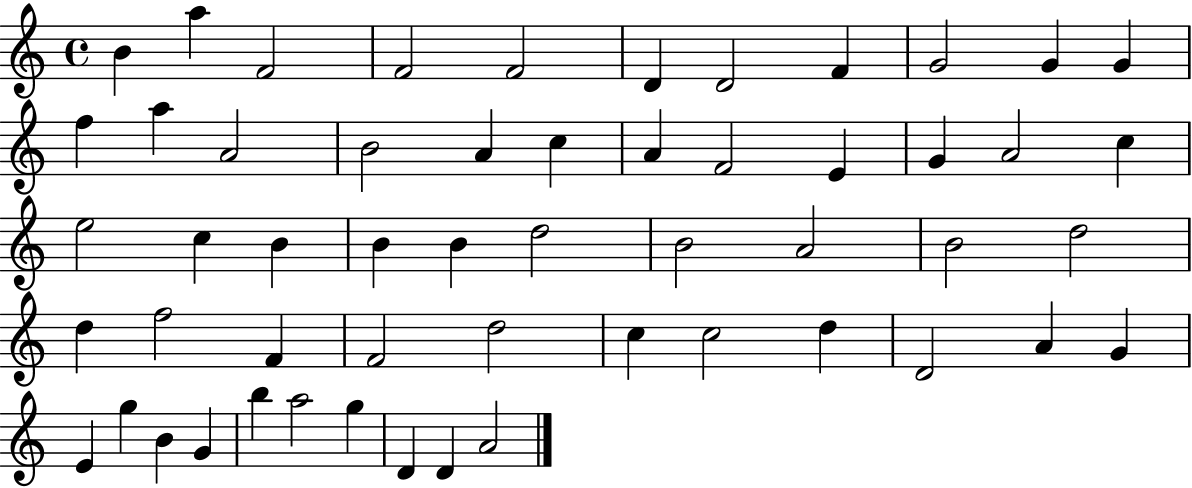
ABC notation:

X:1
T:
M:C
L:1/8
K:C
B2 a2 F4 | F4 F4 | D2 D4 F2 | G4 G2 G2 |
f2 a2 A4 | B4 A2 c2 | A2 F4 E2 | G2 A4 c2 |
e4 c2 B2 | B2 B2 d4 | B4 A4 | B4 d4 |
d2 f4 F2 | F4 d4 | c2 c4 d2 | D4 A2 G2 |
E2 g2 B2 G2 | b2 a4 g2 | D2 D2 A4 |]